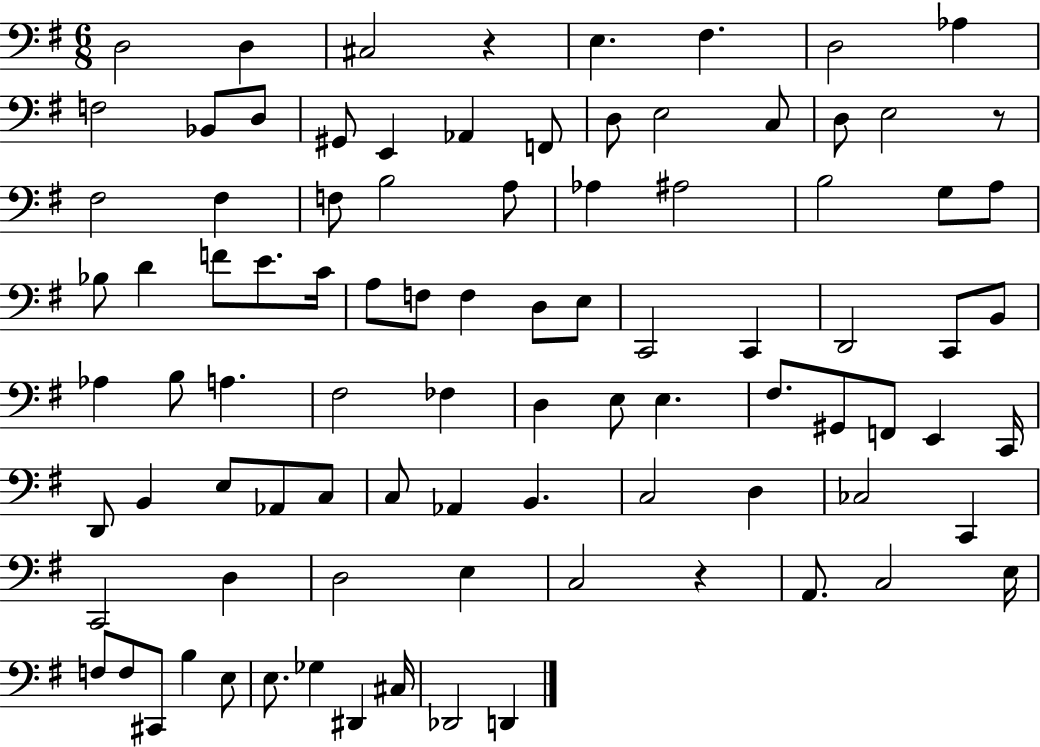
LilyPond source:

{
  \clef bass
  \numericTimeSignature
  \time 6/8
  \key g \major
  d2 d4 | cis2 r4 | e4. fis4. | d2 aes4 | \break f2 bes,8 d8 | gis,8 e,4 aes,4 f,8 | d8 e2 c8 | d8 e2 r8 | \break fis2 fis4 | f8 b2 a8 | aes4 ais2 | b2 g8 a8 | \break bes8 d'4 f'8 e'8. c'16 | a8 f8 f4 d8 e8 | c,2 c,4 | d,2 c,8 b,8 | \break aes4 b8 a4. | fis2 fes4 | d4 e8 e4. | fis8. gis,8 f,8 e,4 c,16 | \break d,8 b,4 e8 aes,8 c8 | c8 aes,4 b,4. | c2 d4 | ces2 c,4 | \break c,2 d4 | d2 e4 | c2 r4 | a,8. c2 e16 | \break f8 f8 cis,8 b4 e8 | e8. ges4 dis,4 cis16 | des,2 d,4 | \bar "|."
}